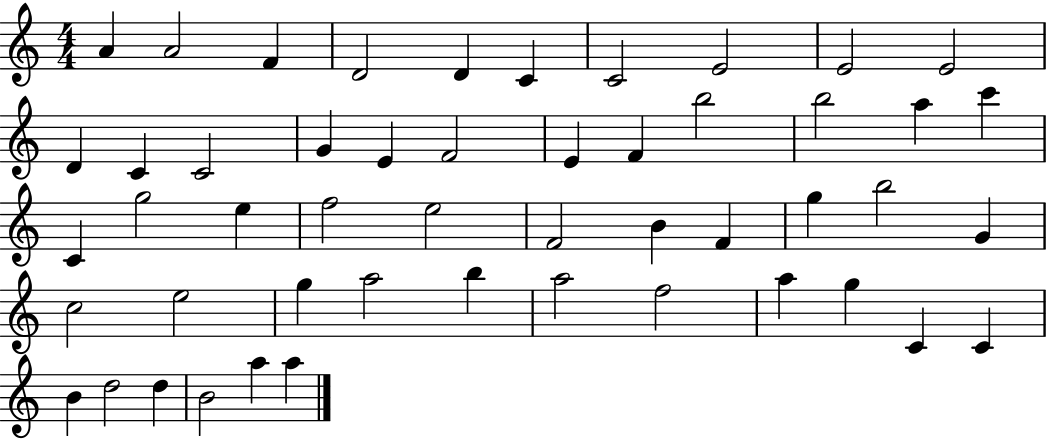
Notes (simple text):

A4/q A4/h F4/q D4/h D4/q C4/q C4/h E4/h E4/h E4/h D4/q C4/q C4/h G4/q E4/q F4/h E4/q F4/q B5/h B5/h A5/q C6/q C4/q G5/h E5/q F5/h E5/h F4/h B4/q F4/q G5/q B5/h G4/q C5/h E5/h G5/q A5/h B5/q A5/h F5/h A5/q G5/q C4/q C4/q B4/q D5/h D5/q B4/h A5/q A5/q